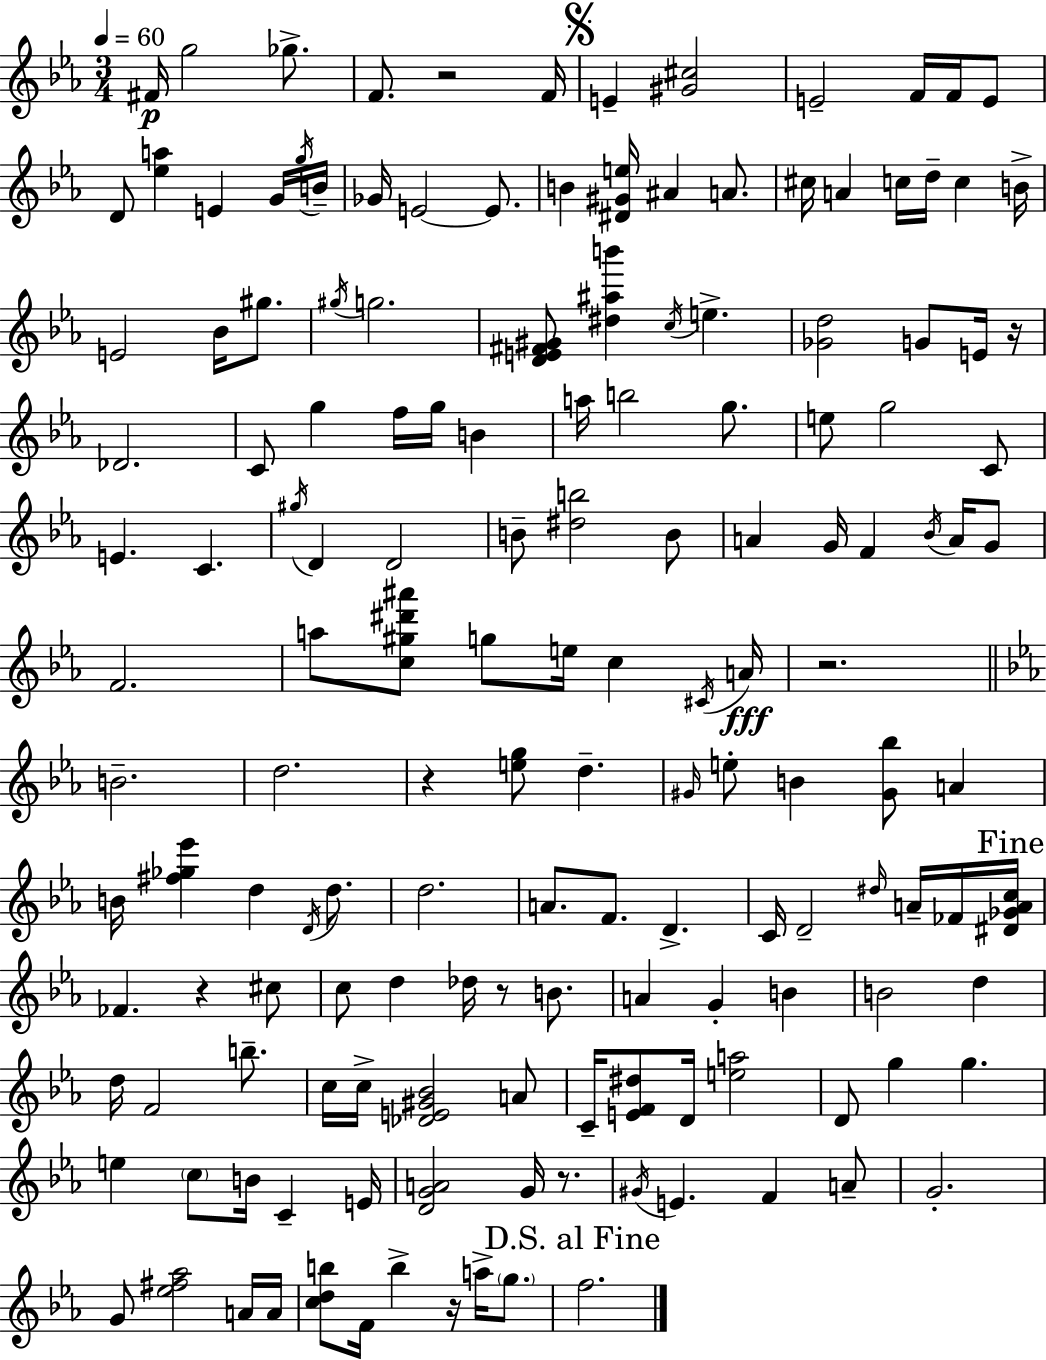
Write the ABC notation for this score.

X:1
T:
M:3/4
L:1/8
Q:1/4=60
K:Eb
!p!^F/2 g4 !accent!_g3/2 | F3/2 z4 F/2 !segno!| !tenuto!=E2 [^G^c]4 | !tenuto!=E4 F/2 F/2 =E |
D [e=a]2 =E2 G/2 {/g/2} !tenuto!=B/2 | _G/2 =E4- =E3/2 | =B2 [^D^G=e]/2 ^A2 =A3/2 | ^c/2 =A2 =c/2 !tenuto!d/2 =c2 !accent!=B/2 |
=E4 B/2 ^g3/2 | {/^g/2} =g6 | [D=E^F^G] [^d^a=b']2 {/c/2} !accent!=e3 | [_Gd]4 =G =E/2 z/2 |
_D6 | C g2 f/2 g/2 =B2 | =a/2 =b4 g3/2 | =e g4 C |
=E3 C3 | {/^g/2} D2 D4 | !tenuto!=B [^d=b]4 =B | =A2 G/2 F2 {/B/2} =A/2 G |
F6 | =a [c^g^d'^a'] =g =e/2 c2 {/^C/2} !fff!=A/2 | z6 ||
K:Cm
!tenuto!=B6 | d6 | z2 [=eg] !tenuto!d3 | {^G/2} .=e =B2 [^G_b] =A2 |
=B/2 [^f_ge']2 d2 {/D/2} d3/2 | d6 | =A3/2 F3/2 !accent!D3 | C/2 !tenuto!D4 {^d/2} !tenuto!=A/2 _F/2 [^D_G=Ac]/2 "^Fine"|
_F3 z2 ^c | c d2 _d/2 z =B3/2 | =A2 .G2 =B2 | =B4 d2 |
d/2 F4 !tenuto!=b3/2 | c/2 !accent!c/2 [_D=E^GB]4 =A | !tenuto!C/2 [=EF^d] =D/2 [=e=a]4 | D g2 g3 |
=e2 c =B/2 !tenuto!C2 =E/2 | [DG=A]4 G/2 z3/2 | {/^G/2} =E3 F2 !tenuto!=A | .G6 |
G [e^fa]4 =A/2 =A/2 | [cd=b] F/2 !accent!=b2 z/2 !accent!=a/2 g3/2 | f6 "^D.S. al Fine"|]